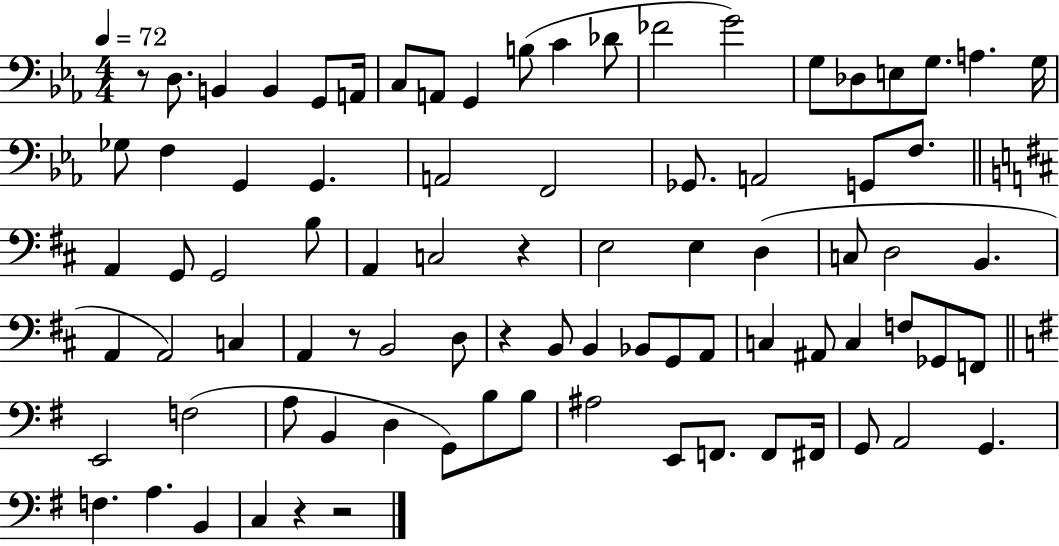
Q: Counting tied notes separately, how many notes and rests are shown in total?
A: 84